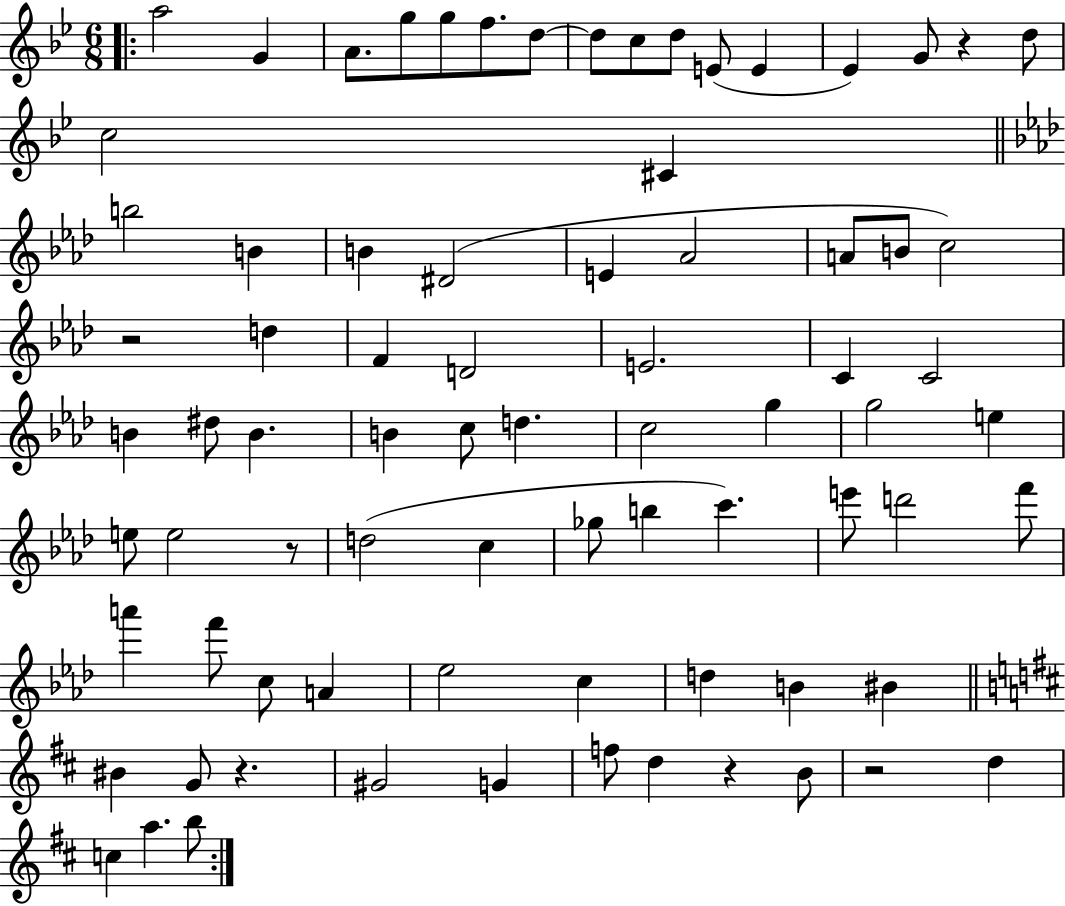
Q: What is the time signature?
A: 6/8